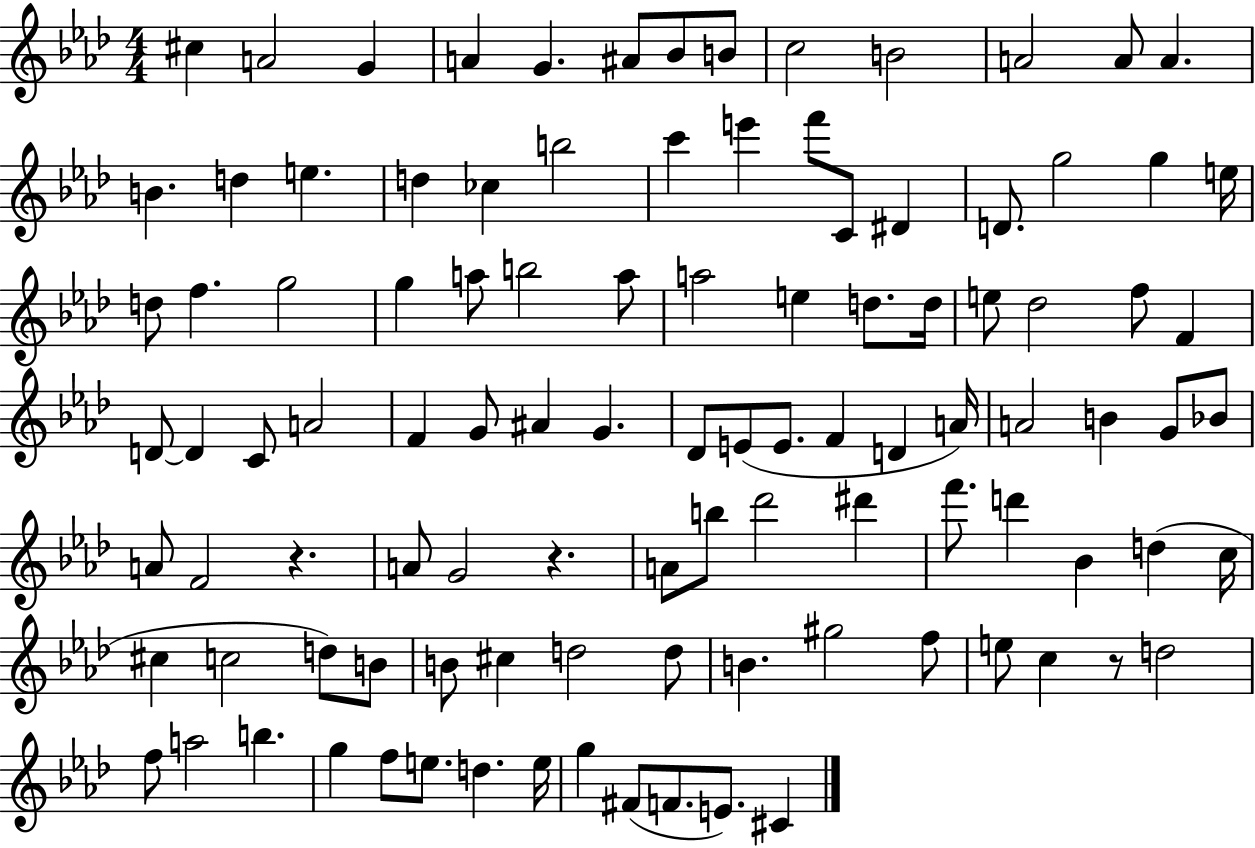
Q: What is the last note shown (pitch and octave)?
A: C#4